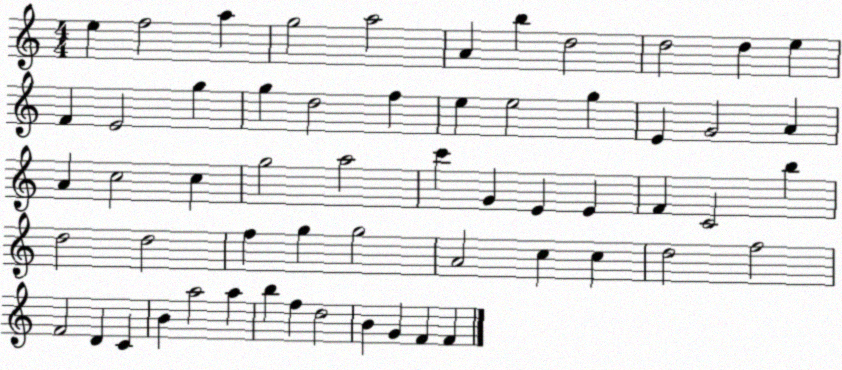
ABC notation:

X:1
T:
M:4/4
L:1/8
K:C
e2 f4 a2 | g4 a4 | A2 b2 d4 | d4 d2 e2 |
F2 E4 g2 | g2 d4 f2 | e2 e4 g2 | E2 G4 A2 |
A2 c4 c2 | g4 a4 | c'2 G2 E2 E2 | F2 C4 b2 |
d4 d4 | f2 g2 g4 | A4 c2 c2 | d4 f4 |
F4 D2 C2 | B2 a4 a2 | b2 f2 d4 | B2 G2 F2 F2 |]